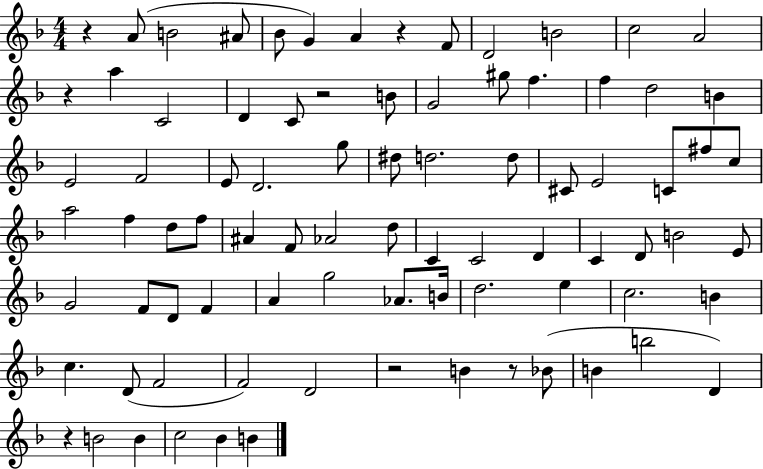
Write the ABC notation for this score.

X:1
T:
M:4/4
L:1/8
K:F
z2 (A =B4 ^A | B G2) A2 z2 F | D4 =B4 | c4 A4 |
z2 a2 C4 | D2 C z4 =B | G4 ^g f3 | f2 d4 =B2 |
E4 F4 | E D6 g | ^d =d6 =d | ^C E4 =C ^f =c |
a4 f2 d f | ^A2 F _A4 d | C2 C4 D2 | C2 D =B4 E |
G4 F D F2 | A2 g4 _A3/2 =B/2 | d6 e2 | c6 =B2 |
c3 (D F4 | F4) D4 | z4 =B2 z (_B | =B2 =b4 D2) |
z2 =B4 =B2 | c4 B2 =B2 |]